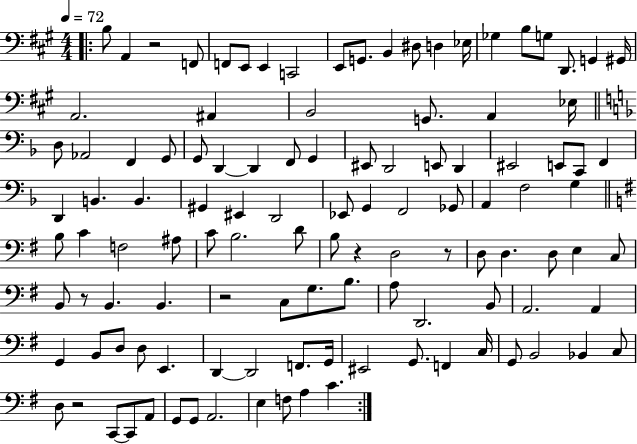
{
  \clef bass
  \numericTimeSignature
  \time 4/4
  \key a \major
  \tempo 4 = 72
  \repeat volta 2 { \bar ".|:" b8 a,4 r2 f,8 | f,8 e,8 e,4 c,2 | e,8 g,8. b,4 dis8 d4 ees16 | ges4 b8 g8 d,8. g,4 gis,16 | \break a,2. ais,4 | b,2 g,8. a,4 ees16 | \bar "||" \break \key f \major d8 aes,2 f,4 g,8 | g,8 d,4~ d,4 f,8 g,4 | eis,8 d,2 e,8 d,4 | eis,2 e,8 c,8 f,4 | \break d,4 b,4. b,4. | gis,4 eis,4 d,2 | ees,8 g,4 f,2 ges,8 | a,4 f2 g4 | \break \bar "||" \break \key g \major b8 c'4 f2 ais8 | c'8 b2. d'8 | b8 r4 d2 r8 | d8 d4. d8 e4 c8 | \break b,8 r8 b,4. b,4. | r2 c8 g8. b8. | a8 d,2. b,8 | a,2. a,4 | \break g,4 b,8 d8 d8 e,4. | d,4~ d,2 f,8. g,16 | eis,2 g,8. f,4 c16 | g,8 b,2 bes,4 c8 | \break d8 r2 c,8~ c,8 a,8 | g,8 g,8 a,2. | e4 f8 a4 c'4. | }
}